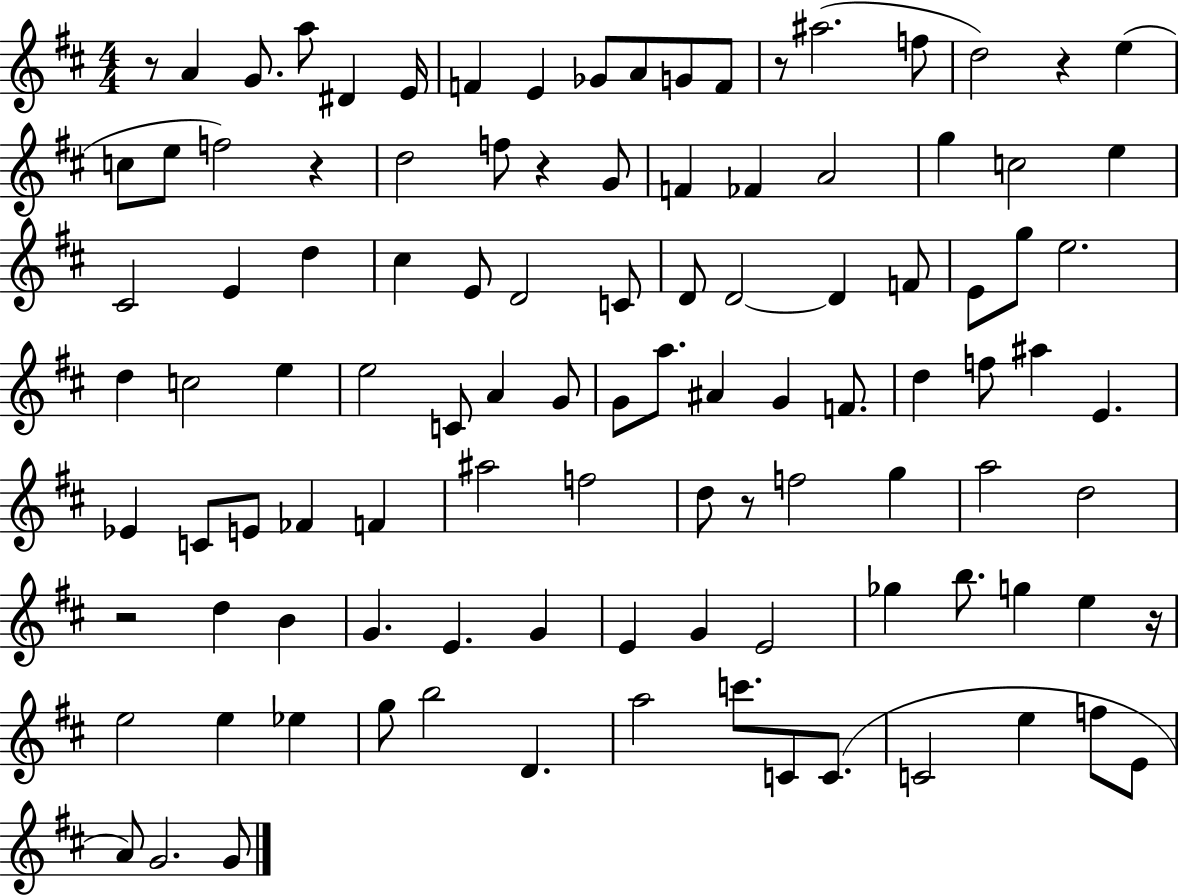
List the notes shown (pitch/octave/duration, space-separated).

R/e A4/q G4/e. A5/e D#4/q E4/s F4/q E4/q Gb4/e A4/e G4/e F4/e R/e A#5/h. F5/e D5/h R/q E5/q C5/e E5/e F5/h R/q D5/h F5/e R/q G4/e F4/q Fb4/q A4/h G5/q C5/h E5/q C#4/h E4/q D5/q C#5/q E4/e D4/h C4/e D4/e D4/h D4/q F4/e E4/e G5/e E5/h. D5/q C5/h E5/q E5/h C4/e A4/q G4/e G4/e A5/e. A#4/q G4/q F4/e. D5/q F5/e A#5/q E4/q. Eb4/q C4/e E4/e Fb4/q F4/q A#5/h F5/h D5/e R/e F5/h G5/q A5/h D5/h R/h D5/q B4/q G4/q. E4/q. G4/q E4/q G4/q E4/h Gb5/q B5/e. G5/q E5/q R/s E5/h E5/q Eb5/q G5/e B5/h D4/q. A5/h C6/e. C4/e C4/e. C4/h E5/q F5/e E4/e A4/e G4/h. G4/e